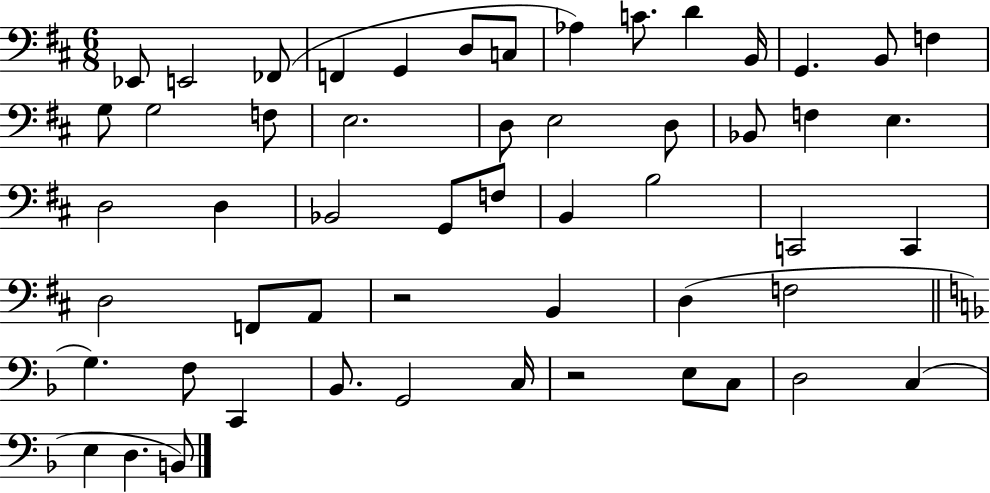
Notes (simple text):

Eb2/e E2/h Fb2/e F2/q G2/q D3/e C3/e Ab3/q C4/e. D4/q B2/s G2/q. B2/e F3/q G3/e G3/h F3/e E3/h. D3/e E3/h D3/e Bb2/e F3/q E3/q. D3/h D3/q Bb2/h G2/e F3/e B2/q B3/h C2/h C2/q D3/h F2/e A2/e R/h B2/q D3/q F3/h G3/q. F3/e C2/q Bb2/e. G2/h C3/s R/h E3/e C3/e D3/h C3/q E3/q D3/q. B2/e